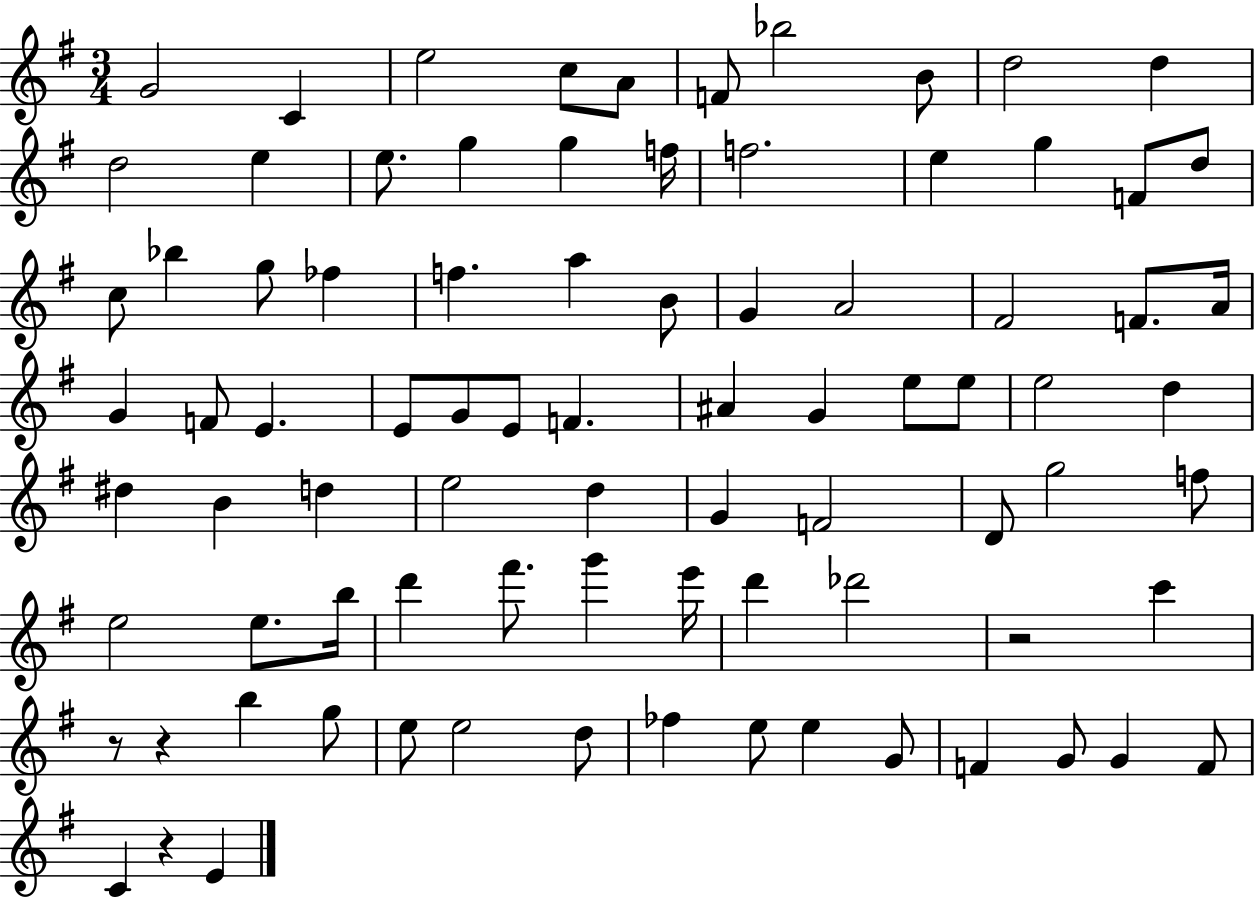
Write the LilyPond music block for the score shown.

{
  \clef treble
  \numericTimeSignature
  \time 3/4
  \key g \major
  g'2 c'4 | e''2 c''8 a'8 | f'8 bes''2 b'8 | d''2 d''4 | \break d''2 e''4 | e''8. g''4 g''4 f''16 | f''2. | e''4 g''4 f'8 d''8 | \break c''8 bes''4 g''8 fes''4 | f''4. a''4 b'8 | g'4 a'2 | fis'2 f'8. a'16 | \break g'4 f'8 e'4. | e'8 g'8 e'8 f'4. | ais'4 g'4 e''8 e''8 | e''2 d''4 | \break dis''4 b'4 d''4 | e''2 d''4 | g'4 f'2 | d'8 g''2 f''8 | \break e''2 e''8. b''16 | d'''4 fis'''8. g'''4 e'''16 | d'''4 des'''2 | r2 c'''4 | \break r8 r4 b''4 g''8 | e''8 e''2 d''8 | fes''4 e''8 e''4 g'8 | f'4 g'8 g'4 f'8 | \break c'4 r4 e'4 | \bar "|."
}